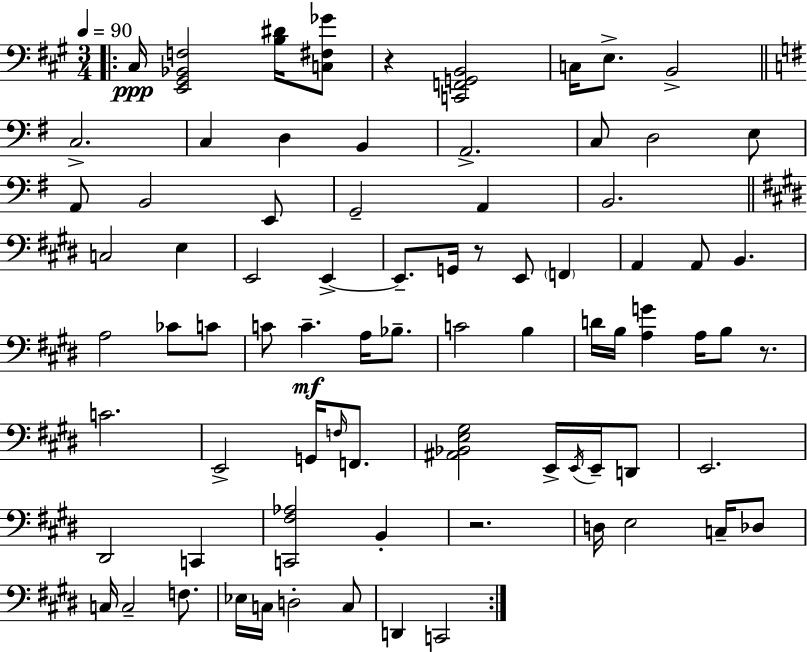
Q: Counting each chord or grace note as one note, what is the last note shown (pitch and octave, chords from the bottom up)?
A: C2